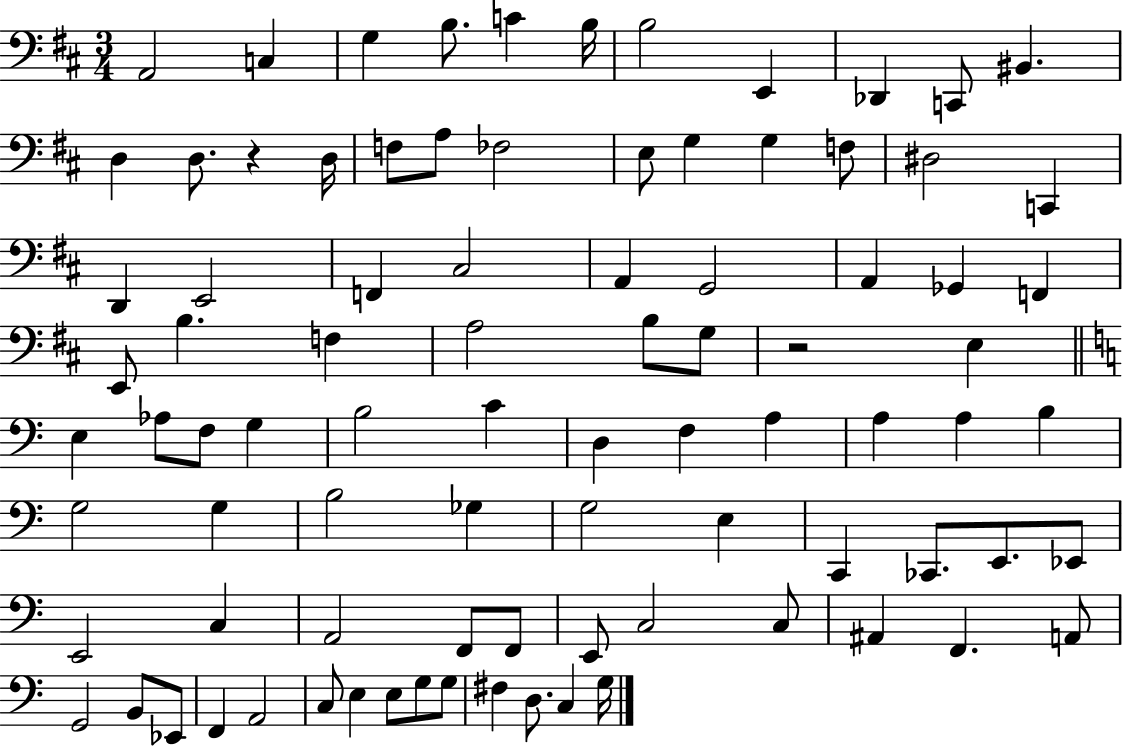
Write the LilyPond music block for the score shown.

{
  \clef bass
  \numericTimeSignature
  \time 3/4
  \key d \major
  a,2 c4 | g4 b8. c'4 b16 | b2 e,4 | des,4 c,8 bis,4. | \break d4 d8. r4 d16 | f8 a8 fes2 | e8 g4 g4 f8 | dis2 c,4 | \break d,4 e,2 | f,4 cis2 | a,4 g,2 | a,4 ges,4 f,4 | \break e,8 b4. f4 | a2 b8 g8 | r2 e4 | \bar "||" \break \key a \minor e4 aes8 f8 g4 | b2 c'4 | d4 f4 a4 | a4 a4 b4 | \break g2 g4 | b2 ges4 | g2 e4 | c,4 ces,8. e,8. ees,8 | \break e,2 c4 | a,2 f,8 f,8 | e,8 c2 c8 | ais,4 f,4. a,8 | \break g,2 b,8 ees,8 | f,4 a,2 | c8 e4 e8 g8 g8 | fis4 d8. c4 g16 | \break \bar "|."
}